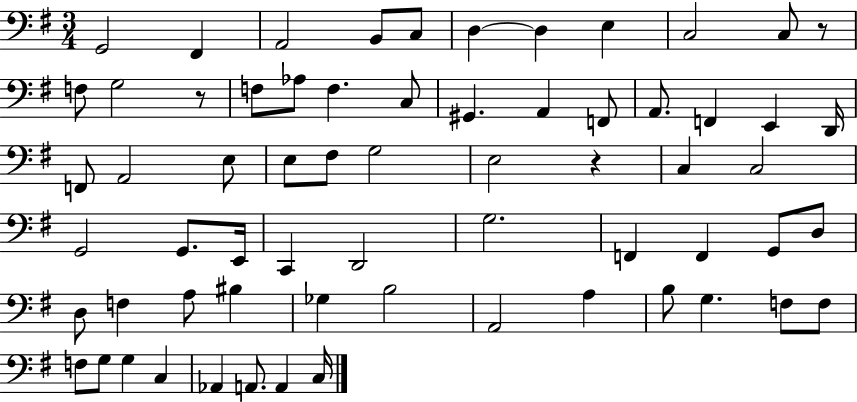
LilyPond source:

{
  \clef bass
  \numericTimeSignature
  \time 3/4
  \key g \major
  g,2 fis,4 | a,2 b,8 c8 | d4~ d4 e4 | c2 c8 r8 | \break f8 g2 r8 | f8 aes8 f4. c8 | gis,4. a,4 f,8 | a,8. f,4 e,4 d,16 | \break f,8 a,2 e8 | e8 fis8 g2 | e2 r4 | c4 c2 | \break g,2 g,8. e,16 | c,4 d,2 | g2. | f,4 f,4 g,8 d8 | \break d8 f4 a8 bis4 | ges4 b2 | a,2 a4 | b8 g4. f8 f8 | \break f8 g8 g4 c4 | aes,4 a,8. a,4 c16 | \bar "|."
}